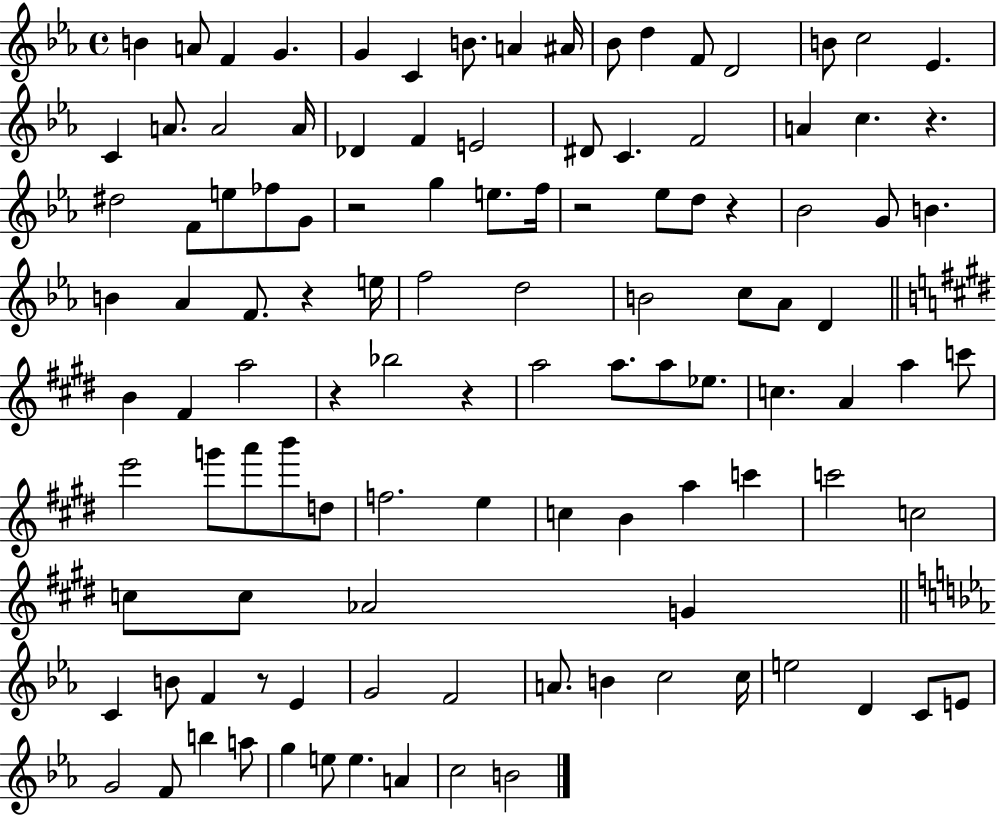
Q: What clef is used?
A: treble